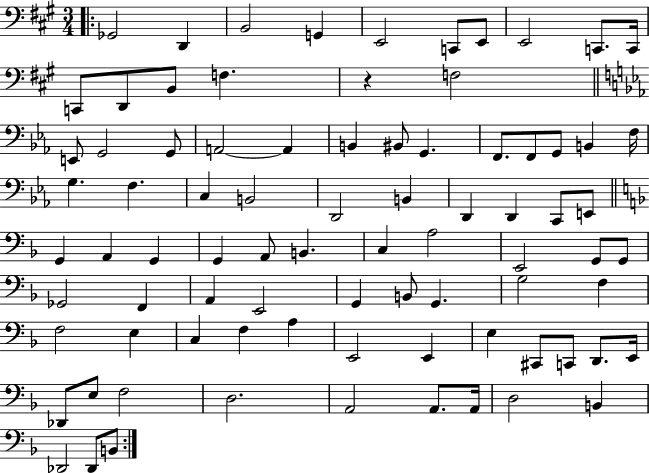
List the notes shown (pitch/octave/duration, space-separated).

Gb2/h D2/q B2/h G2/q E2/h C2/e E2/e E2/h C2/e. C2/s C2/e D2/e B2/e F3/q. R/q F3/h E2/e G2/h G2/e A2/h A2/q B2/q B#2/e G2/q. F2/e. F2/e G2/e B2/q F3/s G3/q. F3/q. C3/q B2/h D2/h B2/q D2/q D2/q C2/e E2/e G2/q A2/q G2/q G2/q A2/e B2/q. C3/q A3/h E2/h G2/e G2/e Gb2/h F2/q A2/q E2/h G2/q B2/e G2/q. G3/h F3/q F3/h E3/q C3/q F3/q A3/q E2/h E2/q E3/q C#2/e C2/e D2/e. E2/s Db2/e E3/e F3/h D3/h. A2/h A2/e. A2/s D3/h B2/q Db2/h Db2/e B2/e